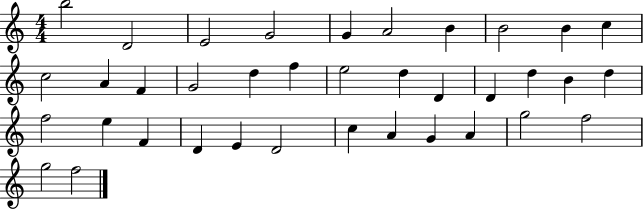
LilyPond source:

{
  \clef treble
  \numericTimeSignature
  \time 4/4
  \key c \major
  b''2 d'2 | e'2 g'2 | g'4 a'2 b'4 | b'2 b'4 c''4 | \break c''2 a'4 f'4 | g'2 d''4 f''4 | e''2 d''4 d'4 | d'4 d''4 b'4 d''4 | \break f''2 e''4 f'4 | d'4 e'4 d'2 | c''4 a'4 g'4 a'4 | g''2 f''2 | \break g''2 f''2 | \bar "|."
}